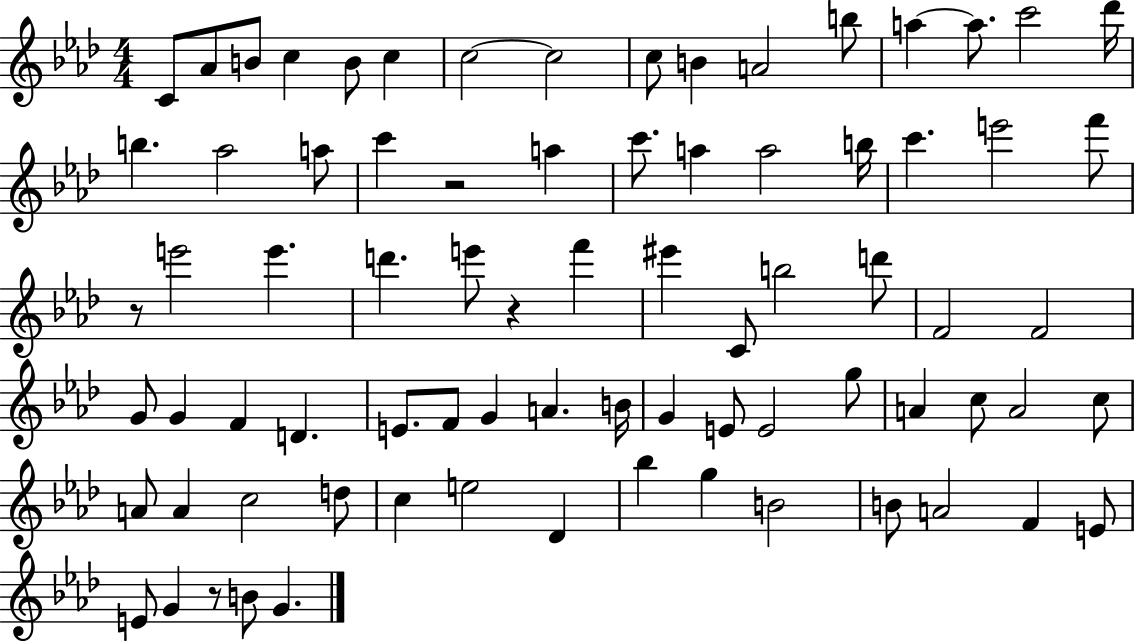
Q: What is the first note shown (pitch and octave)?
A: C4